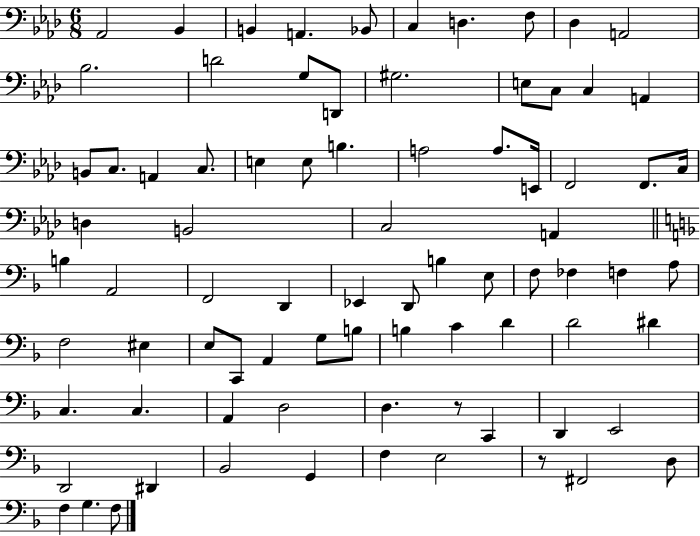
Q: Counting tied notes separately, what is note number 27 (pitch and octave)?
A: A3